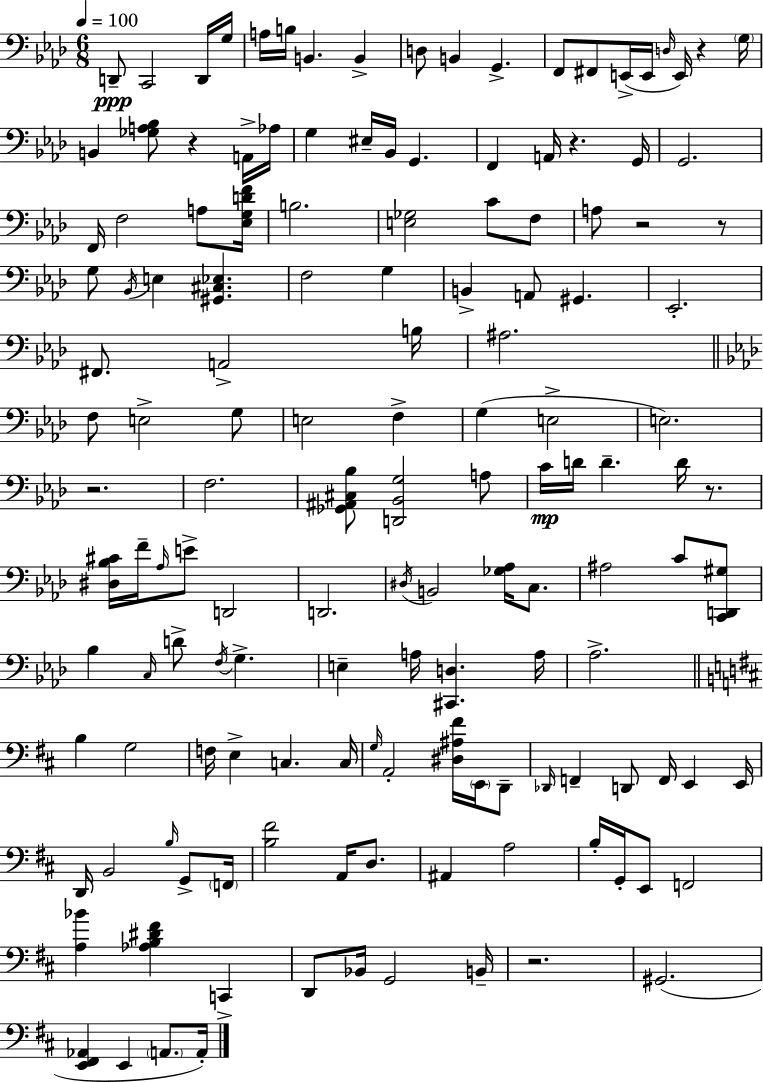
{
  \clef bass
  \numericTimeSignature
  \time 6/8
  \key f \minor
  \tempo 4 = 100
  d,8--\ppp c,2 d,16 g16 | a16 b16 b,4. b,4-> | d8 b,4 g,4.-> | f,8 fis,8 e,16->( e,16 \grace { d16 }) e,16 r4 \parenthesize g16 | \break b,4 <ges a bes>8 r4 a,16-> aes16 | g4 eis16-- bes,16 g,4. | f,4 a,16 r4. g,16 | g,2. | \break f,16 f2 a8 <ees g d' f'>16 | b2. | <e ges>2 c'8 f8 | a8 r2 r8 | \break g8 \acciaccatura { bes,16 } e4 <gis, cis ees>4. | f2 g4 | b,4-> a,8 gis,4. | ees,2.-. | \break fis,8. a,2-> b16 | ais2. | \bar "||" \break \key aes \major f8 e2-> g8 | e2 f4-> | g4( e2-> | e2.) | \break r2. | f2. | <ges, ais, cis bes>8 <d, bes, g>2 a8 | c'16\mp d'16 d'4.-- d'16 r8. | \break <dis bes cis'>16 f'16-- \grace { aes16 } e'8-> d,2 | d,2. | \acciaccatura { dis16 } b,2 <ges aes>16 c8. | ais2 c'8 <c, d, gis>8 | \break bes4 \grace { c16 } d'8-> \acciaccatura { f16 } g4.-> | e4-- a16 <cis, d>4. a16 | aes2.-> | \bar "||" \break \key d \major b4 g2 | f16 e4-> c4. c16 | \grace { g16 } a,2-. <dis ais fis'>16 \parenthesize e,16 d,8-- | \grace { des,16 } f,4-- d,8 f,16 e,4 e,16 | \break d,16 b,2 \grace { b16 } g,8-> \parenthesize f,16 | <b fis'>2 a,16 d8. | ais,4 a2 | b16-. g,16-. e,8 f,2 | \break <a bes'>4 <aes b dis' fis'>4 c,4-> | d,8 bes,16 g,2 b,16-- | r2. | gis,2.( | \break <e, fis, aes,>4 e,4 \parenthesize a,8. a,16-.) | \bar "|."
}